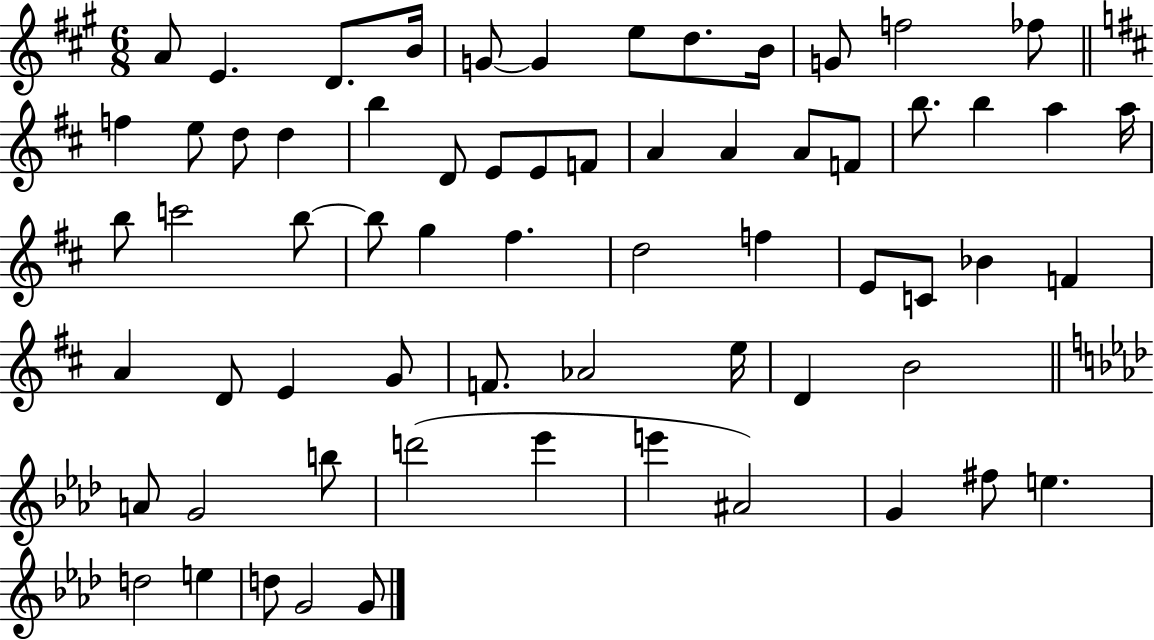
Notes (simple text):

A4/e E4/q. D4/e. B4/s G4/e G4/q E5/e D5/e. B4/s G4/e F5/h Fb5/e F5/q E5/e D5/e D5/q B5/q D4/e E4/e E4/e F4/e A4/q A4/q A4/e F4/e B5/e. B5/q A5/q A5/s B5/e C6/h B5/e B5/e G5/q F#5/q. D5/h F5/q E4/e C4/e Bb4/q F4/q A4/q D4/e E4/q G4/e F4/e. Ab4/h E5/s D4/q B4/h A4/e G4/h B5/e D6/h Eb6/q E6/q A#4/h G4/q F#5/e E5/q. D5/h E5/q D5/e G4/h G4/e